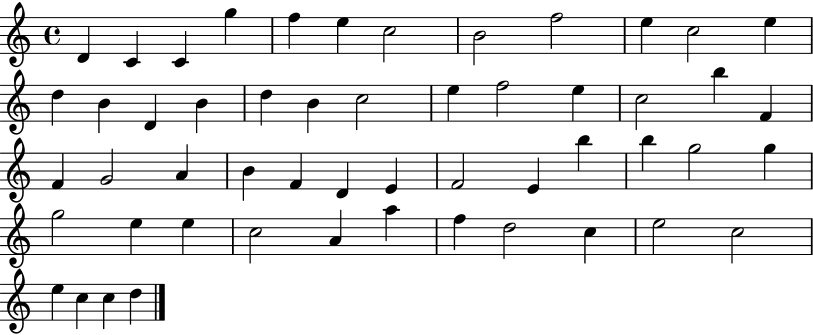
X:1
T:
M:C
L:1/8
K:C
D2 C2 C2 g2 | f2 e2 c4 | B4 f4 | e2 c4 e2 |
d2 B2 D2 B2 | d2 B2 c4 | e2 f4 e2 | c4 b2 F2 |
F2 G4 A2 | B2 F2 D2 E2 | F4 E2 b2 | b2 g4 g2 |
g4 e2 e2 | c4 A2 a2 | f2 d4 c2 | e4 c4 |
e2 c2 c2 d2 |]